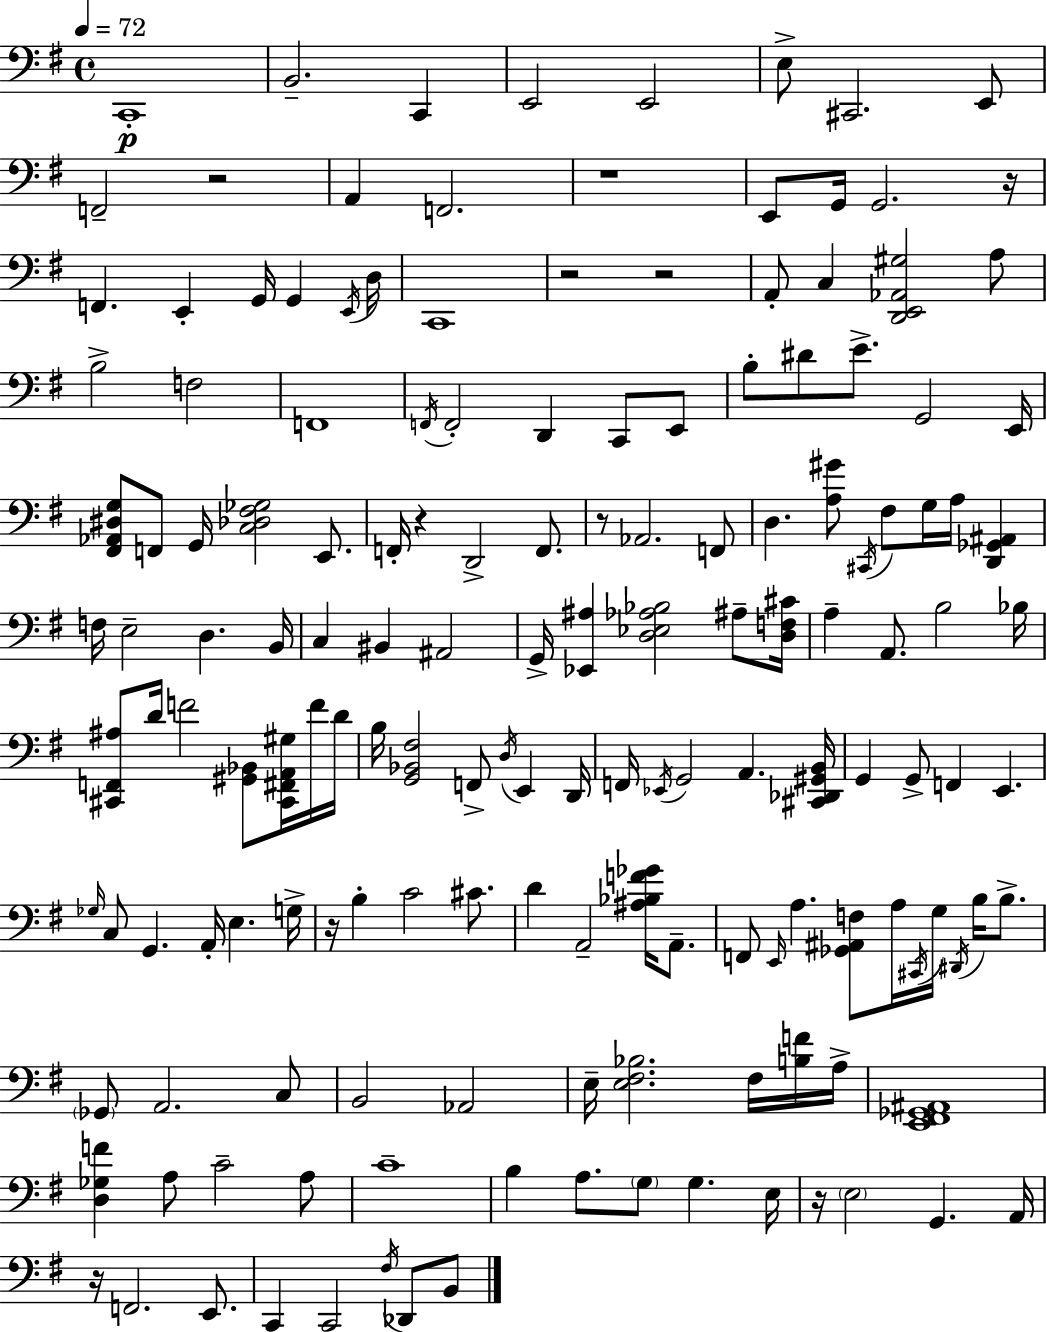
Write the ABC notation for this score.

X:1
T:
M:C
L:1/8
Q:1/4=72
K:Em clef=bass
!p!.C,,8 | !tenuto!B,,6 C,,2 | E,,4 E,,4 | !accent!E, ^C,,6 E,, |
!tenuto!=F,,4 z4 | A,,2 =F,,6 | z8 | E,, G,,/2 G,,6 z/2 |
=F,,3 .E,,2 G,,/2 G,,2 {/E,,/2} D,/2 | C,,8 | z4 z4 | .A,, C,2 [D,,E,,_A,,^G,]4 =A, |
!accent!B,4 =F,4 | =F,,8 | {/=F,,/2} .=F,,4 D,,2 C,, E,, | .B, ^D !accent!E3/2 G,,4 E,,/2 |
[F,,_A,,^D,G,] =F,, G,,/2 [C,_D,^F,_G,]4 E,,3/2 | .=F,,/2 z2 !accent!D,,4 =F,,3/2 | z _A,,6 =F,, | D,3 [A,^G] {/^C,,/2} F, =G,/2 A,/2 [D,,_G,,^A,,]2 |
=F,/2 !tenuto!E,4 D,3 B,,/2 | C,2 ^B,,2 ^A,,4 | !accent!G,,/2 [_E,,^A,]2 [D,_E,_A,_B,]4 !tenuto!^A, [D,=F,^C]/2 | !tenuto!A,2 A,,3/2 B,4 _B,/2 |
[^C,,=F,,^A,] D/2 =F4 [^G,,_B,,] [^C,,^F,,=A,,^G,]/2 =F/2 D/2 | B,/2 [G,,_B,,F,]4 !accent!=F,, {/D,/2} E,,2 D,,/2 | =F,,/2 {/_E,,/2} G,,4 A,,3 [^C,,_D,,^G,,B,,]/2 | G,,2 !accent!G,, =F,,2 E,,3 |
{_G,/2} C, =G,,3 .A,,/2 E,3 !accent!=G,/2 | z/2 .B,2 C4 ^C3/2 | D2 !tenuto!A,,4 [^A,_B,=F_G]/2 !tenuto!=A,,3/2 | =F,, {E,,/2} A,3 [_G,,^A,,=F,] =A,/2 {/^C,,/2} =G,/2 {/^D,,/2} B,/2 !accent!B,3/2 |
_G,, A,,6 C, | B,,4 _A,,4 | !tenuto!E,/2 [E,F,_B,]6 F,/2 [=B,=F]/2 !accent!A,/2 | [E,,F,,_G,,^A,,]8 |
[D,_G,=F]2 A, !tenuto!C4 A, | !tenuto!C8 | B,2 A,3/2 G, G,3 E,/2 | z/2 E,4 G,,3 A,,/2 |
z/2 =F,,6 E,,3/2 | C,,2 C,,4 {/F,/2} _D,, B,, |]